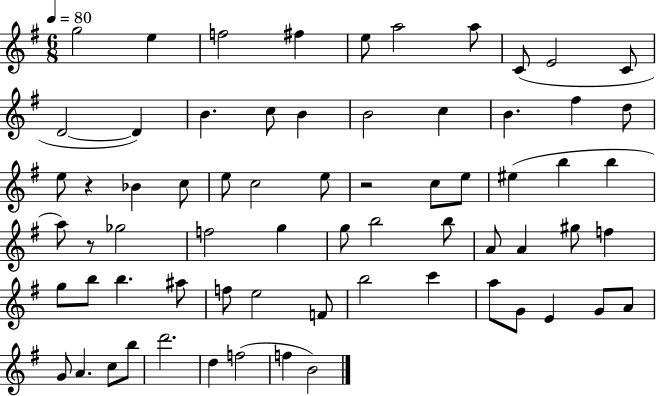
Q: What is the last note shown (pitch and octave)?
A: B4